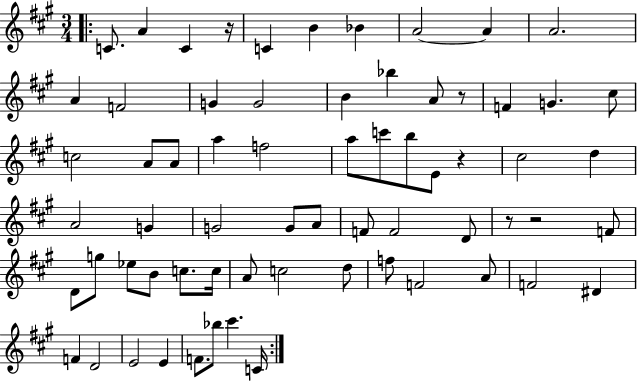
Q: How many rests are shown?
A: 5